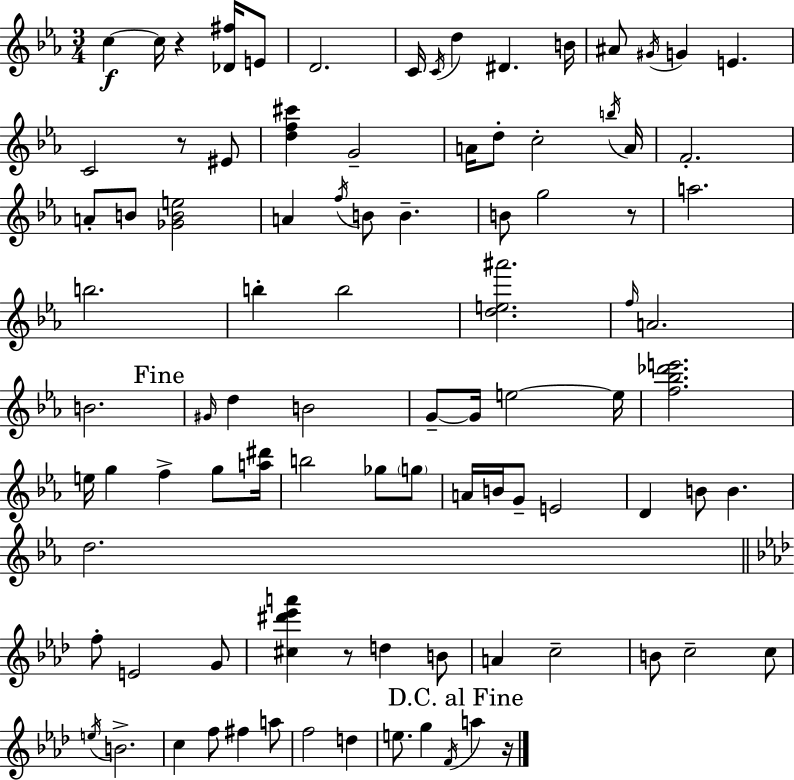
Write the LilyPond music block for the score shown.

{
  \clef treble
  \numericTimeSignature
  \time 3/4
  \key c \minor
  c''4~\f c''16 r4 <des' fis''>16 e'8 | d'2. | c'16 \acciaccatura { c'16 } d''4 dis'4. b'16 | ais'8 \acciaccatura { gis'16 } g'4 e'4. | \break c'2 r8 eis'8 | <d'' f'' cis'''>4 g'2-- | a'16 d''8-. c''2-. \acciaccatura { b''16 } a'16 | f'2.-. | \break a'8-. b'8 <ges' b' e''>2 | a'4 \acciaccatura { f''16 } b'8 b'4.-- | b'8 g''2 r8 | a''2. | \break b''2. | b''4-. b''2 | <d'' e'' ais'''>2. | \grace { f''16 } a'2. | \break b'2. | \once \override Score.RehearsalMark.break-visibility = #begin-of-line-invisible \once \override Score.RehearsalMark.self-alignment-X = #RIGHT \mark "Fine" \grace { gis'16 } d''4 b'2 | g'8--~ g'16 e''2~ e''16 | <f'' bes'' des''' e'''>2. | \break e''16 g''4 f''4-> g''8 <a'' dis'''>16 | b''2 ges''8 \parenthesize g''8 | a'16 b'16 g'8-- e'2 | d'4 b'8 b'4. | \break d''2. | \bar "||" \break \key aes \major f''8-. e'2 g'8 | <cis'' dis''' ees''' a'''>4 r8 d''4 b'8 | a'4 c''2-- | b'8 c''2-- c''8 | \break \acciaccatura { e''16 } b'2.-> | c''4 f''8 fis''4 a''8 | f''2 d''4 | e''8. g''4 \acciaccatura { f'16 } a''4 r16 | \break \once \override Score.RehearsalMark.break-visibility = #begin-of-line-invisible \once \override Score.RehearsalMark.self-alignment-X = #RIGHT \mark "D.C. al Fine" \bar "|."
}